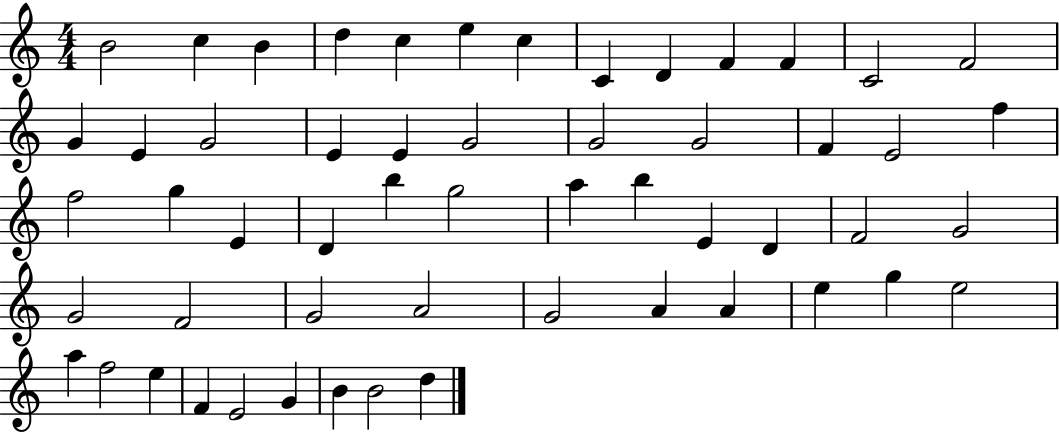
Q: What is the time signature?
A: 4/4